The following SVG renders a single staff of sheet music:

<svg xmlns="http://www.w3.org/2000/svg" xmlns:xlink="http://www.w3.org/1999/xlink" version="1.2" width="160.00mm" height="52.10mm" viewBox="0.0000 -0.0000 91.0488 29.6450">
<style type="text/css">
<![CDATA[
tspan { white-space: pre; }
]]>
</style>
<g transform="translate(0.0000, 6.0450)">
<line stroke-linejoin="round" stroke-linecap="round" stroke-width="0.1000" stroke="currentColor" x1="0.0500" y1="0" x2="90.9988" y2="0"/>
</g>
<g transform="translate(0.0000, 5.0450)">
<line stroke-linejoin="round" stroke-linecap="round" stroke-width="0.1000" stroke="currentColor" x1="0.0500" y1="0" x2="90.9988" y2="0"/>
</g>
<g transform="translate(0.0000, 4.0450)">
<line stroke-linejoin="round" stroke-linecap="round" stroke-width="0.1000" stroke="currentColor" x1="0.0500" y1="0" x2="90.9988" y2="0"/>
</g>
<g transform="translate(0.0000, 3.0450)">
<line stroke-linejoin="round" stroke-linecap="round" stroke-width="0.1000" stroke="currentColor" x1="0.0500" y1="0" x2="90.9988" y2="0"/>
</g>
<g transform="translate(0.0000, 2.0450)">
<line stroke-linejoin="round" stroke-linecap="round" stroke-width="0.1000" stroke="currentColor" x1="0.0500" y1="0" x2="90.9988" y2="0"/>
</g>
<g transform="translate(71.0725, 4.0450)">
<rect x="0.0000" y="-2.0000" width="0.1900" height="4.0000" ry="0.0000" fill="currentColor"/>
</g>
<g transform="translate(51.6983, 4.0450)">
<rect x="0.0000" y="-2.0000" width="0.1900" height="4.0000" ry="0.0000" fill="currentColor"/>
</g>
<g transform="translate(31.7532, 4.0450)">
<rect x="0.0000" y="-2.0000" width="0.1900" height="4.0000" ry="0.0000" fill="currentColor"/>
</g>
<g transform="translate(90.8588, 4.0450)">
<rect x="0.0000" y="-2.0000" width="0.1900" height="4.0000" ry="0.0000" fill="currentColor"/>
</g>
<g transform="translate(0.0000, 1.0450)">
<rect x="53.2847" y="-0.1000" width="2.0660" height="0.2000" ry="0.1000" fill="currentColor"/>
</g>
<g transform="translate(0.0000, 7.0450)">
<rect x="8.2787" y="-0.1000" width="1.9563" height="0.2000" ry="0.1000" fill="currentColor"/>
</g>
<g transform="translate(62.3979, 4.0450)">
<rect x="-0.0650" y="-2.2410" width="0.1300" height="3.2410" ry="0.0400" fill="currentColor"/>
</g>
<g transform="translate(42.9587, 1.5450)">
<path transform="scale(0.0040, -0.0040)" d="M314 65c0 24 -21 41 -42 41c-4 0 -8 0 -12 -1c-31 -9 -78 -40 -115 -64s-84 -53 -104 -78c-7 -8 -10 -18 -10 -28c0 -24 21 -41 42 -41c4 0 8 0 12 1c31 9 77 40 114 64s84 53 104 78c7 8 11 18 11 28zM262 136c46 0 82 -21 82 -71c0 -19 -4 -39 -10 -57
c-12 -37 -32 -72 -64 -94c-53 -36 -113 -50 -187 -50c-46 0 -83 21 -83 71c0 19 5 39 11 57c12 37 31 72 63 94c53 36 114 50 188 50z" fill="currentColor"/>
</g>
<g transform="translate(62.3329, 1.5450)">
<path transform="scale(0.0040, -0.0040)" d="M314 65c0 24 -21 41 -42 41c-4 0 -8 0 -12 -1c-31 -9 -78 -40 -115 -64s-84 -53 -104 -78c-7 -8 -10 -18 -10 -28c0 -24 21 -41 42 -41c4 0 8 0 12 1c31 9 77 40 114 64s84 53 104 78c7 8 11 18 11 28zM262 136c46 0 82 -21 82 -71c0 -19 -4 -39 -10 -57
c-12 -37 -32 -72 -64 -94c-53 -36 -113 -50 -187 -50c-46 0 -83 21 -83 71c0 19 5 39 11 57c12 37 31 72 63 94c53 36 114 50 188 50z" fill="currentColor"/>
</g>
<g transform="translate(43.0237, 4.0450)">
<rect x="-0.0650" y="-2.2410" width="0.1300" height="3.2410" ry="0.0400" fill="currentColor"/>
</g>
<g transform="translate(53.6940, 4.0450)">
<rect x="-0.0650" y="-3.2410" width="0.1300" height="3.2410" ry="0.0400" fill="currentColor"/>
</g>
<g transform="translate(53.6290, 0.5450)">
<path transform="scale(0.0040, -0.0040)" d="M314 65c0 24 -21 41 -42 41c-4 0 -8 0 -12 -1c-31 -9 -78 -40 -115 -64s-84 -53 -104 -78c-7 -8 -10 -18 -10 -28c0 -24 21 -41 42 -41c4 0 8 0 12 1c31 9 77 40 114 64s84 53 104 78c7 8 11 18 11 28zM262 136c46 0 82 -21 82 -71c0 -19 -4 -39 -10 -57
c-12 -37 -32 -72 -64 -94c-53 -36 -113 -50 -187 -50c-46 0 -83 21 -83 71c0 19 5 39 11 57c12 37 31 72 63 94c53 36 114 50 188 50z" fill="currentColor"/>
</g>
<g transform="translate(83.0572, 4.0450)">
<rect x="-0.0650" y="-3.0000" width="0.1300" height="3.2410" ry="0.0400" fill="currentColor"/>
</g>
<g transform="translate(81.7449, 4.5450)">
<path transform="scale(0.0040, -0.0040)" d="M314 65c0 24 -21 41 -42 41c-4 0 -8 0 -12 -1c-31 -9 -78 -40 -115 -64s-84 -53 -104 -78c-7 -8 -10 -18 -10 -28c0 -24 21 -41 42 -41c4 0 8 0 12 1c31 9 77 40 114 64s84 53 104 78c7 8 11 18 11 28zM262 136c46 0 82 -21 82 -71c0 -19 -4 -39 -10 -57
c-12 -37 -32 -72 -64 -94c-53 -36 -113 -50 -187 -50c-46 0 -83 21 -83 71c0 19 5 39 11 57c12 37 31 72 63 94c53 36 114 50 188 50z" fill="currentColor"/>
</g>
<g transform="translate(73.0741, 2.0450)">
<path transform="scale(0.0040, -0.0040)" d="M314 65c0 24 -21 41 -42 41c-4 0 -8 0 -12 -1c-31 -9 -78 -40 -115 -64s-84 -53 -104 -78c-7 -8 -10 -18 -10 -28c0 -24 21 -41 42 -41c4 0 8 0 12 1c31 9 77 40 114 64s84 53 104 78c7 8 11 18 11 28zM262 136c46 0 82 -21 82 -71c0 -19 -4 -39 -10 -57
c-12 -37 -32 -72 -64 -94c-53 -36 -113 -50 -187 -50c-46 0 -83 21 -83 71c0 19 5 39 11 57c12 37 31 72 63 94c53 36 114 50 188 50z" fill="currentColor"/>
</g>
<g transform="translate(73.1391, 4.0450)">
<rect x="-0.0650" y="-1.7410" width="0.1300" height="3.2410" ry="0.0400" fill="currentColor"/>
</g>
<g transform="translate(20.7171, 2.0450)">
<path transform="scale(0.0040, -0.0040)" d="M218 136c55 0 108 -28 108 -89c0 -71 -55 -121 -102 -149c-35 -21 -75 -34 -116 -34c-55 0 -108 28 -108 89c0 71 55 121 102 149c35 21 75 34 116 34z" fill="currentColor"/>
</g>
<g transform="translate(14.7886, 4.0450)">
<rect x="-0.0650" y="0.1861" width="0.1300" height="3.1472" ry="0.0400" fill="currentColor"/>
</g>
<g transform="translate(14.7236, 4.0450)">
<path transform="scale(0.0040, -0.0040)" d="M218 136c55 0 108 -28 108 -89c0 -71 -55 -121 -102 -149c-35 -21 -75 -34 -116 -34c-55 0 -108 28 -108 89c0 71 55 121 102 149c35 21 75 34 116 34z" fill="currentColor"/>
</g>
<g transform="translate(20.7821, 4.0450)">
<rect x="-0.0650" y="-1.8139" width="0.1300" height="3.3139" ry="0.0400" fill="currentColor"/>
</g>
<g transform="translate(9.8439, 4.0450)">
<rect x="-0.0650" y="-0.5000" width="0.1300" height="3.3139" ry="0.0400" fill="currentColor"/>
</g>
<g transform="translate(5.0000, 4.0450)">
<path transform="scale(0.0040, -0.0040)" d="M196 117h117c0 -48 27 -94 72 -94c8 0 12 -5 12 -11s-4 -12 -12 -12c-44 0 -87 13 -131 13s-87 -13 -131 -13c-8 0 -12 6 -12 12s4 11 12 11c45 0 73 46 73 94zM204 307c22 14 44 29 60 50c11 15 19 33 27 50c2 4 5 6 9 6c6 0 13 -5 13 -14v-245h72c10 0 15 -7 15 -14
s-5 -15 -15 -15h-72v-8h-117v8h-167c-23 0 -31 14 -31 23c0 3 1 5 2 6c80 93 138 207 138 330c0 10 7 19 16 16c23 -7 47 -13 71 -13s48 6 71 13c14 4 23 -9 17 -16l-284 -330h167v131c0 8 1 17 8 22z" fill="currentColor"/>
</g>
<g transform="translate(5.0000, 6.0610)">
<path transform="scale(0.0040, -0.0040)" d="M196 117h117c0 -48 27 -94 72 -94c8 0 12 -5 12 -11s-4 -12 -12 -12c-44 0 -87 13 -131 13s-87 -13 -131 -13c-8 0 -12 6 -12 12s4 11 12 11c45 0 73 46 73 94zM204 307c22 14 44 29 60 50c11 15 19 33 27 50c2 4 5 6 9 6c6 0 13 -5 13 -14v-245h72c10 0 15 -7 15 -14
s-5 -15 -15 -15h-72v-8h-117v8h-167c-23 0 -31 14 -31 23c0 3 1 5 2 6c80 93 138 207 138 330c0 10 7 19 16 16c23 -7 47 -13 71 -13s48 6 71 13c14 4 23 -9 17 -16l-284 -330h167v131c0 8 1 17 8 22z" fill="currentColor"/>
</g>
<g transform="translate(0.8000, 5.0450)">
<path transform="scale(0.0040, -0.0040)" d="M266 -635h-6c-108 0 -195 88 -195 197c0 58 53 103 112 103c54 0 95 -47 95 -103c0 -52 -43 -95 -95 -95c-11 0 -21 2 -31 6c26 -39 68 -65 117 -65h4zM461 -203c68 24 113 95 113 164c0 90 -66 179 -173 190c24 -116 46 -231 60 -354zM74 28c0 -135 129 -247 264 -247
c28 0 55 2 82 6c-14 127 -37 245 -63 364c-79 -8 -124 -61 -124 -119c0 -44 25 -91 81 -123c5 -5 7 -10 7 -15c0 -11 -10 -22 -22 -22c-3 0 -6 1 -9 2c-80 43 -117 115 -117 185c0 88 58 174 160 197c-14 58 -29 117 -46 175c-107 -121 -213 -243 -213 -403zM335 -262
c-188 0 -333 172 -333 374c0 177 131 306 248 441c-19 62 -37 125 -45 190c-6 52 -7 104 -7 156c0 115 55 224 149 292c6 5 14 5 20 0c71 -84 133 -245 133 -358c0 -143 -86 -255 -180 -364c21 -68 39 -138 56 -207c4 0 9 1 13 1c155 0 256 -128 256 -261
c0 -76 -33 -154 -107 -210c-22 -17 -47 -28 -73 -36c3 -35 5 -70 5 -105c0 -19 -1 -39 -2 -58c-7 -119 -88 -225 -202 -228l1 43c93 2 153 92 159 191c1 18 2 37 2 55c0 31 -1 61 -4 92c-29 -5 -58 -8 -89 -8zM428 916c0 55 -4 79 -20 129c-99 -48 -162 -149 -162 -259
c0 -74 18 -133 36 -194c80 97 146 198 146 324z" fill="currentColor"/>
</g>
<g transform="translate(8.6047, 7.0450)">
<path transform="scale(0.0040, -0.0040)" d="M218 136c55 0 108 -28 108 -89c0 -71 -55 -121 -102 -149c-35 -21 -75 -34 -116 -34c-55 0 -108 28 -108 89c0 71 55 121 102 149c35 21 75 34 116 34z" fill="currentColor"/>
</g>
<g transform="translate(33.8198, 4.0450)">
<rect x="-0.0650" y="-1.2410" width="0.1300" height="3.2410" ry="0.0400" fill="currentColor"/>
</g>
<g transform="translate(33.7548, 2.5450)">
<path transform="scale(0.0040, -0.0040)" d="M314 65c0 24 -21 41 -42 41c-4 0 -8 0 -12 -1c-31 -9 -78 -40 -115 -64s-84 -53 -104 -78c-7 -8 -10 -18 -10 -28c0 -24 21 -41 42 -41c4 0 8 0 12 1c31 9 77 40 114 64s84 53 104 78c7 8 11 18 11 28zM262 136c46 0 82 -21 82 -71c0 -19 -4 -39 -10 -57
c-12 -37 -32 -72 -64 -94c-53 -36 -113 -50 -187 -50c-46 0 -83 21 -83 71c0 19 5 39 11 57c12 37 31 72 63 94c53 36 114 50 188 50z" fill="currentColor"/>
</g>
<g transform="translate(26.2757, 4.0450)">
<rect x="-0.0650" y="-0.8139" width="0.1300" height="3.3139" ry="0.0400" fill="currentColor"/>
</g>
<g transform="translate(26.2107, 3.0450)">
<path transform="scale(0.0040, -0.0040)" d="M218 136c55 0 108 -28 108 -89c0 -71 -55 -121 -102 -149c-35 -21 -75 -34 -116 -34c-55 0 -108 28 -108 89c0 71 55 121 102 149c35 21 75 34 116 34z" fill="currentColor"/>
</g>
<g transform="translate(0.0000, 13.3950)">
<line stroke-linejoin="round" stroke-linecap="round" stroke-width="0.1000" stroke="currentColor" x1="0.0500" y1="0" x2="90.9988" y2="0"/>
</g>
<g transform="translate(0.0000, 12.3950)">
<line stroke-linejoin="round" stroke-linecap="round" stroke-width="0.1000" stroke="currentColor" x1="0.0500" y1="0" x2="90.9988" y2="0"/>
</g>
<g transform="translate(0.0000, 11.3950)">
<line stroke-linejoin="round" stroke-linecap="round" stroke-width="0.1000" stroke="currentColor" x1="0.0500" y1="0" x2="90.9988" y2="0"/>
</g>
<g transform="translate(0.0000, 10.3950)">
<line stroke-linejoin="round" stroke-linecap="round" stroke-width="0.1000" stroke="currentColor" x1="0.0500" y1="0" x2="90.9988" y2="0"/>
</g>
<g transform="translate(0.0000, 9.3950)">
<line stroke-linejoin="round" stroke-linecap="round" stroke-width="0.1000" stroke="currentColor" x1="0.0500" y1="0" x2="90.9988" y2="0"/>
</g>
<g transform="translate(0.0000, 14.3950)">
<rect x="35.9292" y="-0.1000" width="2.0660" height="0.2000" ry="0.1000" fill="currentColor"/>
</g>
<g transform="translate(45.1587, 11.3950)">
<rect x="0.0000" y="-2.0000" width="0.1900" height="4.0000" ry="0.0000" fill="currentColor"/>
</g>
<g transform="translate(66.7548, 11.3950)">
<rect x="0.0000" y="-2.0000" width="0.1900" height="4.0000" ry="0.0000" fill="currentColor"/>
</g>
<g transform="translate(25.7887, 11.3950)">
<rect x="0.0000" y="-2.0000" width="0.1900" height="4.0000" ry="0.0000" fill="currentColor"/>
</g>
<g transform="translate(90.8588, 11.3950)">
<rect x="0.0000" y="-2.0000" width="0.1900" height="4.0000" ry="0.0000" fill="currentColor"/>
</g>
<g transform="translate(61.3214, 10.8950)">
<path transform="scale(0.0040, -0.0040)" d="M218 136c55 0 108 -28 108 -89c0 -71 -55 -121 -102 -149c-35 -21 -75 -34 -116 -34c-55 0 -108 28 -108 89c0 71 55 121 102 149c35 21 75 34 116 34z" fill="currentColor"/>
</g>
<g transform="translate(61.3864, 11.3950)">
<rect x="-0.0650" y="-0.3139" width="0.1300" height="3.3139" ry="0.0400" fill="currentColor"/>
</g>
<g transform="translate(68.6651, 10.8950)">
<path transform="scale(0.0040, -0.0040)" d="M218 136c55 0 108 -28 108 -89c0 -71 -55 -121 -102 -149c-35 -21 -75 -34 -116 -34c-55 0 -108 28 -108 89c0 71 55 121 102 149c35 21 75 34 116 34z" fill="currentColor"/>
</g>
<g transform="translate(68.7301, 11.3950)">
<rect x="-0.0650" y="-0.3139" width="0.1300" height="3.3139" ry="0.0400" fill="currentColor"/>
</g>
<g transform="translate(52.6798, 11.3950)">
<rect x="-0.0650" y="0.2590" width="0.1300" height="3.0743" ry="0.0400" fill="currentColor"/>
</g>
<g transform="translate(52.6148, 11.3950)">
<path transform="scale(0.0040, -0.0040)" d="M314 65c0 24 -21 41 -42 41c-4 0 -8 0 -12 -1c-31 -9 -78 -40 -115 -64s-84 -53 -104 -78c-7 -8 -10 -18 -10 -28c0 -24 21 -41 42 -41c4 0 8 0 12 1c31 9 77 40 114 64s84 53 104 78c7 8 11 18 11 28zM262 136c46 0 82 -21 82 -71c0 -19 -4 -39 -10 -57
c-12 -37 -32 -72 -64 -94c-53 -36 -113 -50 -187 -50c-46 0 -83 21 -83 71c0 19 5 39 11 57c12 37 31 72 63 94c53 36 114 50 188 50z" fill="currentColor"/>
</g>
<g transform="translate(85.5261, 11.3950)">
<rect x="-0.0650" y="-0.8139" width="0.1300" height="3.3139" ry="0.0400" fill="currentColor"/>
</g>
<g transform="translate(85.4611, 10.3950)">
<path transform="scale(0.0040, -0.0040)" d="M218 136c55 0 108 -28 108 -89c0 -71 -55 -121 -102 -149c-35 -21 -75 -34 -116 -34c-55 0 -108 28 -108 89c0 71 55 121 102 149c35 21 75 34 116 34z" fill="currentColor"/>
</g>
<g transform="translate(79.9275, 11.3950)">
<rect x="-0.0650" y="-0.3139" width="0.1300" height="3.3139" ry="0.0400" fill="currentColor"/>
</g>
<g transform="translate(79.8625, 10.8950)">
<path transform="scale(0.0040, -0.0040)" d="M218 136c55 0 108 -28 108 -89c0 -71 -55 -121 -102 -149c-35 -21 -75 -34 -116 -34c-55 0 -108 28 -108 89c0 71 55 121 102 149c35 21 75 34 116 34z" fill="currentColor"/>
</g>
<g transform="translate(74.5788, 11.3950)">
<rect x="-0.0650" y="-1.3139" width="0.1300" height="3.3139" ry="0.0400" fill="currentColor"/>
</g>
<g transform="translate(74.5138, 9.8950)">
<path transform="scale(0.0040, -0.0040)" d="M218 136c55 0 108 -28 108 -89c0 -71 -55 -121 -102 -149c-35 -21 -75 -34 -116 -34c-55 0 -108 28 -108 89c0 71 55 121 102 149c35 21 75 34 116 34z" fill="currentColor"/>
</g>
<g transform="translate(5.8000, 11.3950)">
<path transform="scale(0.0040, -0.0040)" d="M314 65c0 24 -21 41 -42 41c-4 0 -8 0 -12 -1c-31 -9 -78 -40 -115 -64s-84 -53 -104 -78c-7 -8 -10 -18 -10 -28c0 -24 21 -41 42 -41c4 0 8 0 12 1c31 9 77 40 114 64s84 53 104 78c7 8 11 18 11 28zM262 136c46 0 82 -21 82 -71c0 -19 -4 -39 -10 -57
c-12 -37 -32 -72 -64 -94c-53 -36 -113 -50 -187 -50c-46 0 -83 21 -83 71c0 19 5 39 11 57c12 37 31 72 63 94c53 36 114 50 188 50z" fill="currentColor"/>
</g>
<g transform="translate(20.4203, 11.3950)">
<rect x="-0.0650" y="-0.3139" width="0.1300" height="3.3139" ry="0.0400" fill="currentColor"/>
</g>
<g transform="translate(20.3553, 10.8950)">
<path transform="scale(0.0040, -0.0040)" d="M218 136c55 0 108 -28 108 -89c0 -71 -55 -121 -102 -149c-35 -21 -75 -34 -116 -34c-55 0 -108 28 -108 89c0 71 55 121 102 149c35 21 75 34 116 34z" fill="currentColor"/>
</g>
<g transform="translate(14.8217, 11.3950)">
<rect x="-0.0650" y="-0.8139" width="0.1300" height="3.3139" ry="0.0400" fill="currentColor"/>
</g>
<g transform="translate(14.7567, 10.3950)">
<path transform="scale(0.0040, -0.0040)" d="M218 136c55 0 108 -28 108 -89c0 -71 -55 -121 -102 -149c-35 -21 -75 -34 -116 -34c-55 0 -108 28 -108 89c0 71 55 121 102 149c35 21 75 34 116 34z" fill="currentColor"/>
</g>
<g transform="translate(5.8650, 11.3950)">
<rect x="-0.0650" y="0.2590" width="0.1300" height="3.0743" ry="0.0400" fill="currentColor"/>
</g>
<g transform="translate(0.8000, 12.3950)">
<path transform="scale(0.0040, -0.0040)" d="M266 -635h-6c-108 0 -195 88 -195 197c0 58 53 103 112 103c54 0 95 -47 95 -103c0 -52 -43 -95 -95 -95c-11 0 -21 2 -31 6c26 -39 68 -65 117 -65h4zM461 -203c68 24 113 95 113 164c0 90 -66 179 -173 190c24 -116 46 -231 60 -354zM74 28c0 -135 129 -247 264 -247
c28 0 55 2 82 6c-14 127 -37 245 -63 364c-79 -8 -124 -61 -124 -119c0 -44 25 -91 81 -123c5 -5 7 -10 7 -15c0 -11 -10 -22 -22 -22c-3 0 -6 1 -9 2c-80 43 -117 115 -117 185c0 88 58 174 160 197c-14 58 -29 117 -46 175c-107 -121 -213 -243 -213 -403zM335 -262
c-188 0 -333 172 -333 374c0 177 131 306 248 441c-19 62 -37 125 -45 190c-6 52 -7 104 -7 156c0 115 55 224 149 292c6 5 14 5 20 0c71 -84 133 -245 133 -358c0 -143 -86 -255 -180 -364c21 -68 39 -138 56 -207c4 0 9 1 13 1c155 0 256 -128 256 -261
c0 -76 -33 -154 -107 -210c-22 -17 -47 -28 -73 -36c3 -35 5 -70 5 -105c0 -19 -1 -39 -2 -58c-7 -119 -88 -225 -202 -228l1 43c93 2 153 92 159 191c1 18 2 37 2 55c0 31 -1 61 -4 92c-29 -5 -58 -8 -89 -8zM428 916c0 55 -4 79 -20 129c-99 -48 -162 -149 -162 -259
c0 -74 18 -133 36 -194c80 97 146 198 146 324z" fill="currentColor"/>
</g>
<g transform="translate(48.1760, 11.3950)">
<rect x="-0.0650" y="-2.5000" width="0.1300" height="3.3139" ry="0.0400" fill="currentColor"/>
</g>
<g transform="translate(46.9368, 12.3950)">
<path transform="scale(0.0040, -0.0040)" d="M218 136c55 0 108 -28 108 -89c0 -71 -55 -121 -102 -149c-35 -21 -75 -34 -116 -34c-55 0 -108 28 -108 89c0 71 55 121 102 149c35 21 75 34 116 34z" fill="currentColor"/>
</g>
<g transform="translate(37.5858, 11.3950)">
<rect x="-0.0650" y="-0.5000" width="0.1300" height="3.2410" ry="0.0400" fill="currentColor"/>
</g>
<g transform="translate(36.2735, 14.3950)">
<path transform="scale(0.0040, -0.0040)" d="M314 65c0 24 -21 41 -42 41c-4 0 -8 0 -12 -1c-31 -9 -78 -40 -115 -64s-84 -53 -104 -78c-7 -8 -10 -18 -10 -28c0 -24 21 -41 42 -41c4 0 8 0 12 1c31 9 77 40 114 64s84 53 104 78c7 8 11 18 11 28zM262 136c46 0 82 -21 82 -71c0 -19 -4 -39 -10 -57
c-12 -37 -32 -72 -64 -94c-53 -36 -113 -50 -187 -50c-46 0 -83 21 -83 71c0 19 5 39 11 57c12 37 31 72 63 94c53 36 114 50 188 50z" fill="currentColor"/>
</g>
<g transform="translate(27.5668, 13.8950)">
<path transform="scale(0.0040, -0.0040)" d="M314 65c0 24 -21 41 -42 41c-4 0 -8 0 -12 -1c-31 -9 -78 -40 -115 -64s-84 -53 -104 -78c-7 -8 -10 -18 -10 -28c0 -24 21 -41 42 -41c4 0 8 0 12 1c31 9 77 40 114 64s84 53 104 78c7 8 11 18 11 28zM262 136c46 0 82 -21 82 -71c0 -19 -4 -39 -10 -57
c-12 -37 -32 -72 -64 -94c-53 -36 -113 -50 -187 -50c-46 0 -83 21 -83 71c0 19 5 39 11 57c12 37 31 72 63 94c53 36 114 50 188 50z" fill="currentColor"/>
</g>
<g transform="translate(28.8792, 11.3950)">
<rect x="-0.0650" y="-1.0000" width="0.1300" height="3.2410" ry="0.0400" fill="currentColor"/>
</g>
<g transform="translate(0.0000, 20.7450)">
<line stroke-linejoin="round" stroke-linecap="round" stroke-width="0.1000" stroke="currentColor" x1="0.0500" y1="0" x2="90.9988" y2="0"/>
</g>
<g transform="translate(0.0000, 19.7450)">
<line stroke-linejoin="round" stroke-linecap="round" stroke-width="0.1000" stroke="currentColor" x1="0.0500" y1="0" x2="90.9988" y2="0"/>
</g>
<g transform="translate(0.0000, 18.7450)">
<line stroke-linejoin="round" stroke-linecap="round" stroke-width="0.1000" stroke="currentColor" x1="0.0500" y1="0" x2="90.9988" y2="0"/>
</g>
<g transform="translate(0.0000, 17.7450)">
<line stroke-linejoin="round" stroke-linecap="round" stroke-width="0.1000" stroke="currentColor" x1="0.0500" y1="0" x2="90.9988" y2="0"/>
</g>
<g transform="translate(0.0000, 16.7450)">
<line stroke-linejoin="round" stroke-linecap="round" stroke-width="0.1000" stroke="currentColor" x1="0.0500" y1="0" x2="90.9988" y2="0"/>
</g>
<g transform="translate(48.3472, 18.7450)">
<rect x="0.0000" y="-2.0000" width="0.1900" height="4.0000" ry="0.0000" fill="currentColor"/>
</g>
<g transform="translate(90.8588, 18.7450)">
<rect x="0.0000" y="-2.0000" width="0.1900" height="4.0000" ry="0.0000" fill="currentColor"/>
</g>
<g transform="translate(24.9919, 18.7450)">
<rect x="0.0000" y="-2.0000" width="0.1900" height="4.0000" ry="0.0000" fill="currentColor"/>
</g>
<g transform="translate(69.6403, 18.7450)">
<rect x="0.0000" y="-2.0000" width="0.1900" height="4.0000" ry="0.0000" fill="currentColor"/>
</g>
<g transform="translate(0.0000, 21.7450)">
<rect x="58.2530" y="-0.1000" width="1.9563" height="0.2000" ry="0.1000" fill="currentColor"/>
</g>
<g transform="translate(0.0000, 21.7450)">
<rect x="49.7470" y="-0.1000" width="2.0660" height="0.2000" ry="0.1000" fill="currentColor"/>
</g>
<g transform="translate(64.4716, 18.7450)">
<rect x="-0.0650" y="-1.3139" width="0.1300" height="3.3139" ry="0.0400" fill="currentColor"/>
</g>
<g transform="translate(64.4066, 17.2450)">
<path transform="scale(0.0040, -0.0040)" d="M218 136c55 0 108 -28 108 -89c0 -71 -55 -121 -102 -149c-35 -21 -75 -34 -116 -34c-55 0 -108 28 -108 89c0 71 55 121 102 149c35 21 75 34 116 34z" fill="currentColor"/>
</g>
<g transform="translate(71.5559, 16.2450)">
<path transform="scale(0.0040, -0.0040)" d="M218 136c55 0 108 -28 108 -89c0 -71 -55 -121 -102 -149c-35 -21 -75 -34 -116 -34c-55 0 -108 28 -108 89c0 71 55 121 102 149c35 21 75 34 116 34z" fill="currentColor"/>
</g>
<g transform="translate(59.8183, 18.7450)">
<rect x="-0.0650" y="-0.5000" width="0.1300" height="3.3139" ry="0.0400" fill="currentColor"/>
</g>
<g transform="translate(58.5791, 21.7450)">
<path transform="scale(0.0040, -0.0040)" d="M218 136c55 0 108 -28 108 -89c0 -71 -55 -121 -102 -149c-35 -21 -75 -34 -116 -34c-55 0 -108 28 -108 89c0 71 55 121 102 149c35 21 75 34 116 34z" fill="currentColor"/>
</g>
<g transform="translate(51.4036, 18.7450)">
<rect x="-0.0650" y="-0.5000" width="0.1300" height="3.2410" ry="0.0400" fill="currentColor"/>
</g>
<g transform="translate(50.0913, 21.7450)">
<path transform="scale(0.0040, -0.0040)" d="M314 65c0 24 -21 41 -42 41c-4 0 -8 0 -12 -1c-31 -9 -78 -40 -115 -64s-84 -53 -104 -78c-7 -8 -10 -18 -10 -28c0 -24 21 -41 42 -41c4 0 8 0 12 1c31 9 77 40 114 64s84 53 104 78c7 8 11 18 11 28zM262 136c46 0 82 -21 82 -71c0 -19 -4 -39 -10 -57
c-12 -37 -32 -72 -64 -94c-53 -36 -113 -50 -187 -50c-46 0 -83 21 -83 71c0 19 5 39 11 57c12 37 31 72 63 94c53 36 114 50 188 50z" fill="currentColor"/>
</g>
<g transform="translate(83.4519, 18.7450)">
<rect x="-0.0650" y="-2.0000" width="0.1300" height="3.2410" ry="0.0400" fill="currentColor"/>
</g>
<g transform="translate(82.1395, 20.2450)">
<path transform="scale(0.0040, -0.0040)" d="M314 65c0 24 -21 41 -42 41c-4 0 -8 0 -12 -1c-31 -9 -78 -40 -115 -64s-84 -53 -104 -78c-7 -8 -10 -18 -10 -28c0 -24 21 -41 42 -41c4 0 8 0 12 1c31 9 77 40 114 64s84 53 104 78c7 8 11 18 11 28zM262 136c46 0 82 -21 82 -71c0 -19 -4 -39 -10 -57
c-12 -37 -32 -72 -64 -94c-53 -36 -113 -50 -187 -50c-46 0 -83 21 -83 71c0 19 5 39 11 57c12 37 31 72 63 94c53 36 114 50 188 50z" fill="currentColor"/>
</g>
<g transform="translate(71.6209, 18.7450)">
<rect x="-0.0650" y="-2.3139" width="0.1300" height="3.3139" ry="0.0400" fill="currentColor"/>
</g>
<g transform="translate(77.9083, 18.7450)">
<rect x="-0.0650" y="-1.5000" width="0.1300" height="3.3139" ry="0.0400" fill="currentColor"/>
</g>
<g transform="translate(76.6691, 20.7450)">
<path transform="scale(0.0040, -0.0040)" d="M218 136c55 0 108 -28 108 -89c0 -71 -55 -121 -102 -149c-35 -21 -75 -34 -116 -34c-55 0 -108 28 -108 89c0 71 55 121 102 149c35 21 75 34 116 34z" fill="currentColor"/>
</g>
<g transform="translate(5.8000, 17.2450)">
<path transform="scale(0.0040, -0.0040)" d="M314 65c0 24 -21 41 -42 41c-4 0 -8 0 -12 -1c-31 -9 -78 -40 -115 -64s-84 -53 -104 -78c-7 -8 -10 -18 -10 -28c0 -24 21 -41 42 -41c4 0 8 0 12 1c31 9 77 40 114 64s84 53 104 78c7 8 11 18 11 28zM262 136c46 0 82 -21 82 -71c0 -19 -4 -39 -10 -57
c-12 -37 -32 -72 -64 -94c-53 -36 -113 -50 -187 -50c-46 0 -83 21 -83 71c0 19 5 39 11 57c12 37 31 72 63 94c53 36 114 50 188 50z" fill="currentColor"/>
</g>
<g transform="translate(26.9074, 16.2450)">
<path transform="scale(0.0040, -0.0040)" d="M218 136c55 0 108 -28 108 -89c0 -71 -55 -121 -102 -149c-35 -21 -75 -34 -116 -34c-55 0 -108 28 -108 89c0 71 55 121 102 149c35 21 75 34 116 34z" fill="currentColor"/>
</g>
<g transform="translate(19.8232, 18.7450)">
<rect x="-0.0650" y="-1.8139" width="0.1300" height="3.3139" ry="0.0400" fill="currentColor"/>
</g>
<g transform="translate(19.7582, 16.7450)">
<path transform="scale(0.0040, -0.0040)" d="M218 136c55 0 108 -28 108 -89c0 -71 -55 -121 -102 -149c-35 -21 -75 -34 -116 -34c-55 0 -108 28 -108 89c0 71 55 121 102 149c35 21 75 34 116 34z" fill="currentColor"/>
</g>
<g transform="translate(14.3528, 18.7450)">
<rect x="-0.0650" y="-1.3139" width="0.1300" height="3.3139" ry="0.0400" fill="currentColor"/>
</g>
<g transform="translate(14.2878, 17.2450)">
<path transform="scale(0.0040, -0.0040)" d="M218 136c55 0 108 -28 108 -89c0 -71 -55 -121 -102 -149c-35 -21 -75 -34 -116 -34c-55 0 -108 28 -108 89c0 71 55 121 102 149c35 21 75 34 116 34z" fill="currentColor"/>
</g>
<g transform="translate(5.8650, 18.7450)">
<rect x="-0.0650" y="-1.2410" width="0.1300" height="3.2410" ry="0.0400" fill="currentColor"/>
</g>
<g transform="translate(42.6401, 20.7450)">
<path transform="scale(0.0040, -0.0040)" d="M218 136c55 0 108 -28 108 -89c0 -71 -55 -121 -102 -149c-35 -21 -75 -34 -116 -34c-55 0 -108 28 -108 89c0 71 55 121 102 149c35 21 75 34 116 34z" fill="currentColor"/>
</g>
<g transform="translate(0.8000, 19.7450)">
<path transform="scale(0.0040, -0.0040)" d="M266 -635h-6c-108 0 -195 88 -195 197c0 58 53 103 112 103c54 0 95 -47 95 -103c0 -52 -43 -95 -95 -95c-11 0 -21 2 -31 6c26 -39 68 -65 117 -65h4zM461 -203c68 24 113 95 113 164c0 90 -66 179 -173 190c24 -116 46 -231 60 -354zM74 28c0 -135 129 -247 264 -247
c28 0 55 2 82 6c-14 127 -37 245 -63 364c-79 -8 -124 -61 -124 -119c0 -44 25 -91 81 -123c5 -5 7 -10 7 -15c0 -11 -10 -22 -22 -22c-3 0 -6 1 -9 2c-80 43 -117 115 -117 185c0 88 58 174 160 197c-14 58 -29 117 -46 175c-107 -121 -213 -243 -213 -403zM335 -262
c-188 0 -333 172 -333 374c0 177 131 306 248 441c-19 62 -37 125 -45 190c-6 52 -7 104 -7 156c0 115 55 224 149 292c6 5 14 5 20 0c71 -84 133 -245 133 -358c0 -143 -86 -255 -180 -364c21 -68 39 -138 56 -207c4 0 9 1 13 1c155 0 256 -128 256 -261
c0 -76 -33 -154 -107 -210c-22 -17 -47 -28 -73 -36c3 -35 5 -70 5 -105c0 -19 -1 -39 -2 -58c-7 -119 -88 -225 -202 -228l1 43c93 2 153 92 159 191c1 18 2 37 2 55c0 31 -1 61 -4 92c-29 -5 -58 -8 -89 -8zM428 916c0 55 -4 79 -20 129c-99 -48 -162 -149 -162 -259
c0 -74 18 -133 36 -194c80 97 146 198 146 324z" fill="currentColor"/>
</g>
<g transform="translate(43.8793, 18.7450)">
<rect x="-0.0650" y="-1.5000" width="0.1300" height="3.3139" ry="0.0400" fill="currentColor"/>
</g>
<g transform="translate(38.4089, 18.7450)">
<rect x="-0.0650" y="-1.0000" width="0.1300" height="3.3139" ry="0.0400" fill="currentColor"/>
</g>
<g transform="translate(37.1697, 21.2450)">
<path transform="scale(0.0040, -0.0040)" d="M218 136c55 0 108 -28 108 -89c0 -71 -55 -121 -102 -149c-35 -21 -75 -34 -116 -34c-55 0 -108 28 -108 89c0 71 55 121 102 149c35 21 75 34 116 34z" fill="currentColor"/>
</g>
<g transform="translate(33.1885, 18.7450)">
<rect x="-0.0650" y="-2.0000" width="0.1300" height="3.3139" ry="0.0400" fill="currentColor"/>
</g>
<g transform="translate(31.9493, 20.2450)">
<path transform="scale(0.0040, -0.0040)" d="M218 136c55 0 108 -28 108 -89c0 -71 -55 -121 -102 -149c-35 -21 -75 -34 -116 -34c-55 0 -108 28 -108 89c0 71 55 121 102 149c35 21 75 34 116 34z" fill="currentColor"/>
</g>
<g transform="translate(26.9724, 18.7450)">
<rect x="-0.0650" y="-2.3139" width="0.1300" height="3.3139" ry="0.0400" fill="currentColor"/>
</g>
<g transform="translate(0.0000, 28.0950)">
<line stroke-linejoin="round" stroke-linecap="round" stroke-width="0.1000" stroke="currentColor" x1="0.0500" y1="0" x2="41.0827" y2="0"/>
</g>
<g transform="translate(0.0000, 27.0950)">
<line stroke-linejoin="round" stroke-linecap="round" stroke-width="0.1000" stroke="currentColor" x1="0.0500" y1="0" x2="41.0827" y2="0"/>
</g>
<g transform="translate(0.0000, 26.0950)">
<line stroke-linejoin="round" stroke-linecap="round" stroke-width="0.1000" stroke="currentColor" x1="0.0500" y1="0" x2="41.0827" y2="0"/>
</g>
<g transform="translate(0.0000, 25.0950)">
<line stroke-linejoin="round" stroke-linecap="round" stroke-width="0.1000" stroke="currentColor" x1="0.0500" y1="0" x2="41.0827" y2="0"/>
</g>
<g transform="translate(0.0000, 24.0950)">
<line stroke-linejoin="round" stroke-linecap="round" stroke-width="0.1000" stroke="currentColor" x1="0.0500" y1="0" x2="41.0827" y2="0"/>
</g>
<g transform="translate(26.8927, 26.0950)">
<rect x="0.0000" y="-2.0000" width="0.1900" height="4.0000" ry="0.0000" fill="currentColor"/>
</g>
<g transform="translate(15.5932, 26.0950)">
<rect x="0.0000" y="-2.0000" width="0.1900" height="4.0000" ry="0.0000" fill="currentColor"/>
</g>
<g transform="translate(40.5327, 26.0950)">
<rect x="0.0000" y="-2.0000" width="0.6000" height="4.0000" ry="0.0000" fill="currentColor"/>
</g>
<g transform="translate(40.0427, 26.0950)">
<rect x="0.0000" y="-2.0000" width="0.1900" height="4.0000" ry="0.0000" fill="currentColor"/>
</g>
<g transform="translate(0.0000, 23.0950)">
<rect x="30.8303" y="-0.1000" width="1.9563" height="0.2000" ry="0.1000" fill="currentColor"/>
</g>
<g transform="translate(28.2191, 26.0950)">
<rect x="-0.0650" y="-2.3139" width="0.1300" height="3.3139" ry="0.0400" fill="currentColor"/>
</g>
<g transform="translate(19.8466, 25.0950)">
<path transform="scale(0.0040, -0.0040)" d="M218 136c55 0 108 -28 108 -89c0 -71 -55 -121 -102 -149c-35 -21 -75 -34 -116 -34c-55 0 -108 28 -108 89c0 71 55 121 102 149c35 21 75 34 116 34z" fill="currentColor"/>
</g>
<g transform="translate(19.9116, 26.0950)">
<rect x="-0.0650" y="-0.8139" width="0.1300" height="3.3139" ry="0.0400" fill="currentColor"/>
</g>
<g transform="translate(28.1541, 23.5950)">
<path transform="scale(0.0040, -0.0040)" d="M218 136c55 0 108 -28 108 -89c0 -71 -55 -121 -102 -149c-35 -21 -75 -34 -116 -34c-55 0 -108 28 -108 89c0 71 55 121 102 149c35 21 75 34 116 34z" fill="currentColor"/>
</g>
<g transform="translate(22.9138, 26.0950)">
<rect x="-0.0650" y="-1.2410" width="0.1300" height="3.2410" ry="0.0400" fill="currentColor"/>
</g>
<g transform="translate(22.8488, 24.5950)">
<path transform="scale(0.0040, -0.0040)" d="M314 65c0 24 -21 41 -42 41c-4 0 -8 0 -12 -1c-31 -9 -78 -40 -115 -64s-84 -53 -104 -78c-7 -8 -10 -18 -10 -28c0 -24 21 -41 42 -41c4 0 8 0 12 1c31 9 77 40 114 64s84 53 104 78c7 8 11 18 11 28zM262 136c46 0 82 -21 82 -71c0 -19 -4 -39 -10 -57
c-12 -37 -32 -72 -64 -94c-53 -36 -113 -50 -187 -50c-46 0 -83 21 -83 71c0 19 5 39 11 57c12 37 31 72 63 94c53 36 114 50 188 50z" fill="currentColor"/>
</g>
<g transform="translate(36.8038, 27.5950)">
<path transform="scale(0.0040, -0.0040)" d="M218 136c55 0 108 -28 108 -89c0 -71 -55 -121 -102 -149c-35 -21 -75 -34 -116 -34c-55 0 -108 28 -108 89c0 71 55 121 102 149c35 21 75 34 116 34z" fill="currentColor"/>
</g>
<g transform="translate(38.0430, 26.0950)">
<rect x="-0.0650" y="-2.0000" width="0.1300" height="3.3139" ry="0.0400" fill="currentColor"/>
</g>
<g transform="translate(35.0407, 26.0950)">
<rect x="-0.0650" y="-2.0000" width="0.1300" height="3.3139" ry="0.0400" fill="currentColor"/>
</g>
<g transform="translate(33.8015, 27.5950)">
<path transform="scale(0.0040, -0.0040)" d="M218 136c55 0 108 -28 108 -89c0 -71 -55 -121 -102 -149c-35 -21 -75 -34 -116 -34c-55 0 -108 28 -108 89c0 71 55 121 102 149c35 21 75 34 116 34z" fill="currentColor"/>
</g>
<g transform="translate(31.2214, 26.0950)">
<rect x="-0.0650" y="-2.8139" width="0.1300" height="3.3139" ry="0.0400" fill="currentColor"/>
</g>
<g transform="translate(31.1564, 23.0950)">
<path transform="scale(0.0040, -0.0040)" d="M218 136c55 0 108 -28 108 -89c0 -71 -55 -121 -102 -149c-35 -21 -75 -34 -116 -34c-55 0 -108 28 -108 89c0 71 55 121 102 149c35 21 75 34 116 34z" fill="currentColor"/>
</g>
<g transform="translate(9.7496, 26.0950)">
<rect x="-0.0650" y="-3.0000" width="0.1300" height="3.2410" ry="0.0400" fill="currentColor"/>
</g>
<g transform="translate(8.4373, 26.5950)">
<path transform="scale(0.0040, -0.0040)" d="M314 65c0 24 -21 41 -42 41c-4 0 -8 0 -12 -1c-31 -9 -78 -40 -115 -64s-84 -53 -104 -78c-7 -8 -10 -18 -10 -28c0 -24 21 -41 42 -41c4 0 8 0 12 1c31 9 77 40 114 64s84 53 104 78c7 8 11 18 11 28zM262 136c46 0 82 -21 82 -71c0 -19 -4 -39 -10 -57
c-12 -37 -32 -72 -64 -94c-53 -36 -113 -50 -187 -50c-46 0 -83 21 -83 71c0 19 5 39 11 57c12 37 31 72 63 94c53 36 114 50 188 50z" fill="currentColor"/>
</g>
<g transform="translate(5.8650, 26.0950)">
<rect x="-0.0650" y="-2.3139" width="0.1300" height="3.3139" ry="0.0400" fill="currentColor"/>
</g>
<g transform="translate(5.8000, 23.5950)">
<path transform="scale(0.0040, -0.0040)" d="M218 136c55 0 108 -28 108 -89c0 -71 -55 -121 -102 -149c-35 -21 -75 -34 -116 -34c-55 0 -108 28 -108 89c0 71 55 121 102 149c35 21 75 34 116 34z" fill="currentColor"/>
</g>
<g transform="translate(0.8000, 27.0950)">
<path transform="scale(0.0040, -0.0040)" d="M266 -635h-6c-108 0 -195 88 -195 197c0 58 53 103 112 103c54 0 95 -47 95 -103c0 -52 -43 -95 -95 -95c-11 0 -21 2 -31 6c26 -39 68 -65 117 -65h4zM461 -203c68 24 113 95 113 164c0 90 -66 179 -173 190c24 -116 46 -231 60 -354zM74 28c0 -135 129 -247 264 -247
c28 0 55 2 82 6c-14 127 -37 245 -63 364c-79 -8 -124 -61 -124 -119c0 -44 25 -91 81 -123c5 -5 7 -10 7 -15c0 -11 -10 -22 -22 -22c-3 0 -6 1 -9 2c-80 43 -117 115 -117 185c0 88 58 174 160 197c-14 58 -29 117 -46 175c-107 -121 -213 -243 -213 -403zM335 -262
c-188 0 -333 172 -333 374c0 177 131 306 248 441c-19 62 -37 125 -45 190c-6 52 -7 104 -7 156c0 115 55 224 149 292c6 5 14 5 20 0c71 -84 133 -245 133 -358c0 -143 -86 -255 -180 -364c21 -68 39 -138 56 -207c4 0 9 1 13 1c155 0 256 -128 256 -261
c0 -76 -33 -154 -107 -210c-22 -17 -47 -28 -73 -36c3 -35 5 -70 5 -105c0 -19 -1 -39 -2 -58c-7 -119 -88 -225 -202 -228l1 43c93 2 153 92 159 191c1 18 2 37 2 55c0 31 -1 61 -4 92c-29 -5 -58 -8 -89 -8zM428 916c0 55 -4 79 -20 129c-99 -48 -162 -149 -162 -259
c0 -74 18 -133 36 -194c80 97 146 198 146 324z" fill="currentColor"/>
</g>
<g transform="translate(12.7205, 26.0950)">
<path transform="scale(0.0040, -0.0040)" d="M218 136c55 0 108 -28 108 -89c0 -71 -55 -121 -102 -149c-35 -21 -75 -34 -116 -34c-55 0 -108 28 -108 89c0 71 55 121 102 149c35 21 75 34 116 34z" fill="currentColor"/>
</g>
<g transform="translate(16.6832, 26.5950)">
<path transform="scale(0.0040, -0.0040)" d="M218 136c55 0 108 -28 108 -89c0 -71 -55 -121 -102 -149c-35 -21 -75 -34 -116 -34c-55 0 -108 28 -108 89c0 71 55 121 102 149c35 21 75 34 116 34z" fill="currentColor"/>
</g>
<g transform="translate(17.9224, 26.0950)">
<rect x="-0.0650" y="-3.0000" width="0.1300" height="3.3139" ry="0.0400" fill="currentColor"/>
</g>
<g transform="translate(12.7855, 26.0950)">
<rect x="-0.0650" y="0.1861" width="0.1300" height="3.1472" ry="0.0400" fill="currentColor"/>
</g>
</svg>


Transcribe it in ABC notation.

X:1
T:
M:4/4
L:1/8
K:C
C2 B2 f2 d2 | e4 g4 | b4 g4 | f4 A4 |
B4 d2 c2 | D4 C4 | G2 B4 c2 | c2 e2 c2 d2 |
e4 e2 f2 | g2 F2 D2 E2 | C4 C2 e2 | g2 E2 F4 |
g2 A4 B2 | A2 d2 e4 | g2 a2 F2 F2 |]